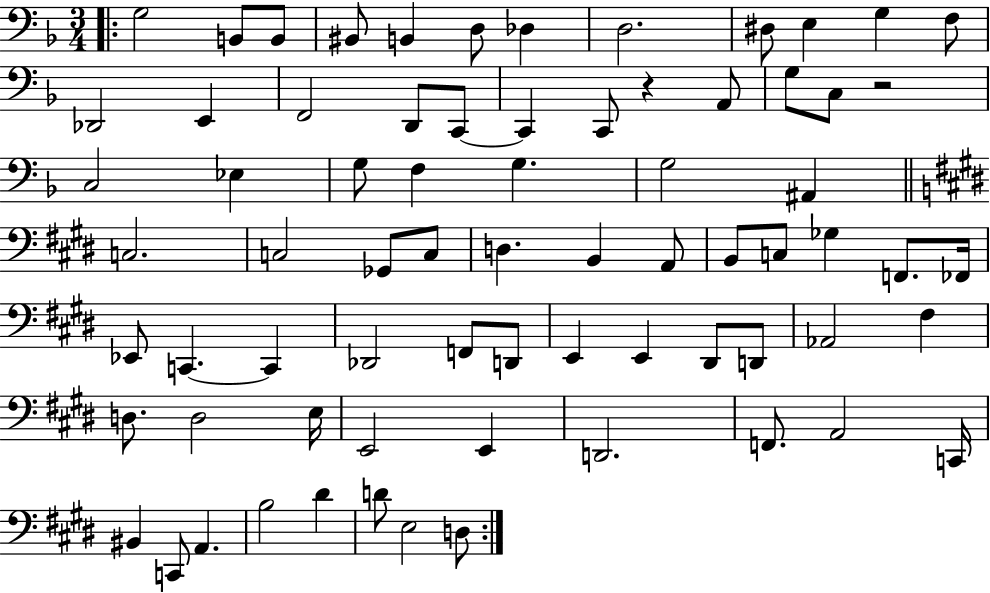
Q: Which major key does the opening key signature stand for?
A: F major